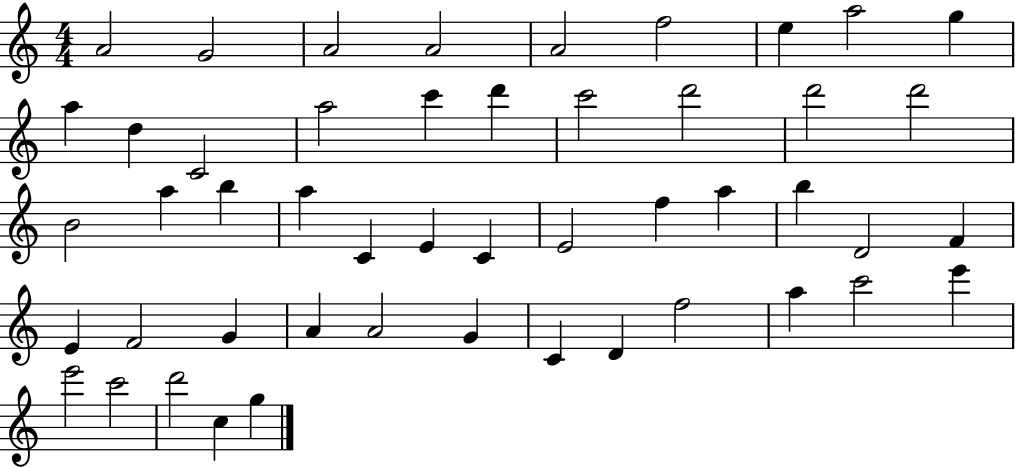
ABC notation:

X:1
T:
M:4/4
L:1/8
K:C
A4 G4 | A4 A4 | A4 f4 | e2 a4 g2 |
a2 d2 C4 | a4 c'2 d'2 | c'4 d'4 | d'4 d'4 |
B4 a2 b2 | a2 C2 E2 C2 | E4 f2 a2 | b2 D4 F2 |
E2 F4 G2 | A2 A4 G2 | C2 D2 f4 | a2 c'4 e'2 |
e'4 c'4 | d'4 c2 g2 |]